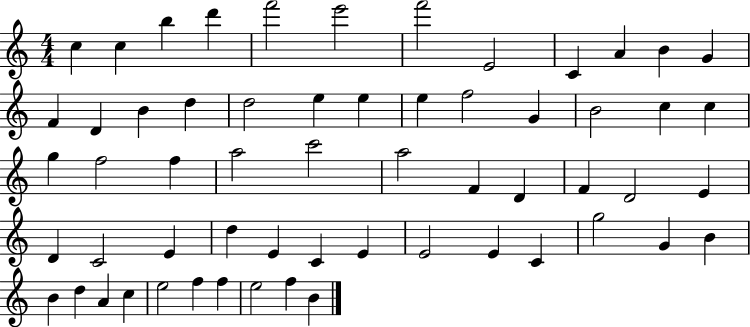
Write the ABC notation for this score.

X:1
T:
M:4/4
L:1/8
K:C
c2 c2 b2 d'2 | f'4 e'4 | f'4 E4 | C2 A2 B2 G2 |
F2 D2 B2 d2 | d4 e2 e2 | e2 f4 G2 | B4 c2 c2 |
g2 f4 f2 | a4 c'4 | a4 F2 D2 | F2 D4 E2 |
D2 C4 E2 | d2 E2 C2 E2 | E4 E2 C2 | g4 G2 B2 |
B2 d2 A2 c2 | e4 f2 f2 | e4 f2 B2 |]